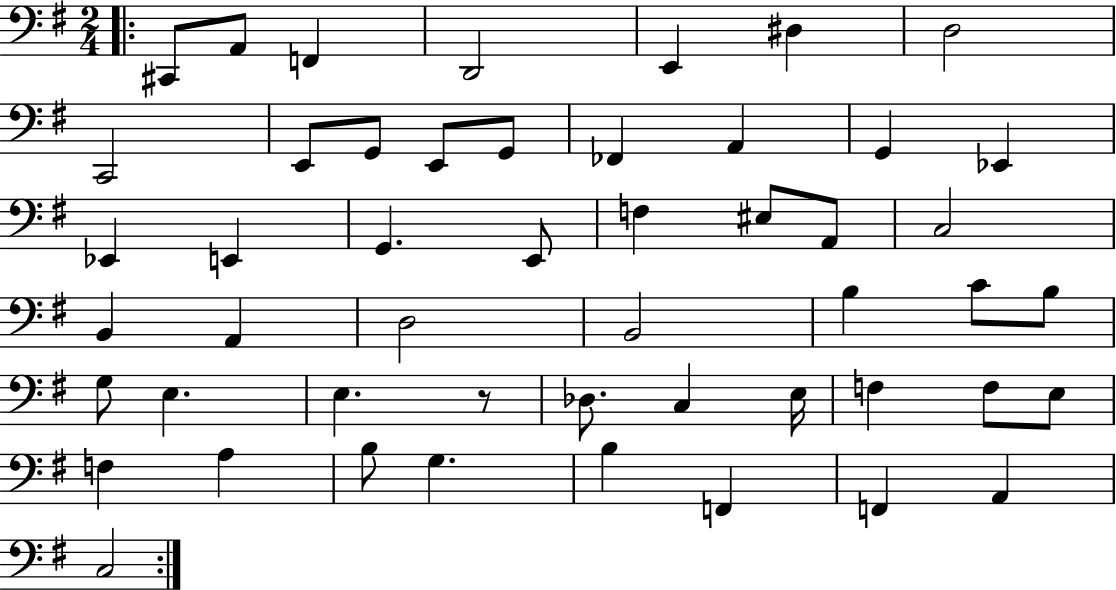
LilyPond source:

{
  \clef bass
  \numericTimeSignature
  \time 2/4
  \key g \major
  \repeat volta 2 { \bar ".|:" cis,8 a,8 f,4 | d,2 | e,4 dis4 | d2 | \break c,2 | e,8 g,8 e,8 g,8 | fes,4 a,4 | g,4 ees,4 | \break ees,4 e,4 | g,4. e,8 | f4 eis8 a,8 | c2 | \break b,4 a,4 | d2 | b,2 | b4 c'8 b8 | \break g8 e4. | e4. r8 | des8. c4 e16 | f4 f8 e8 | \break f4 a4 | b8 g4. | b4 f,4 | f,4 a,4 | \break c2 | }
}